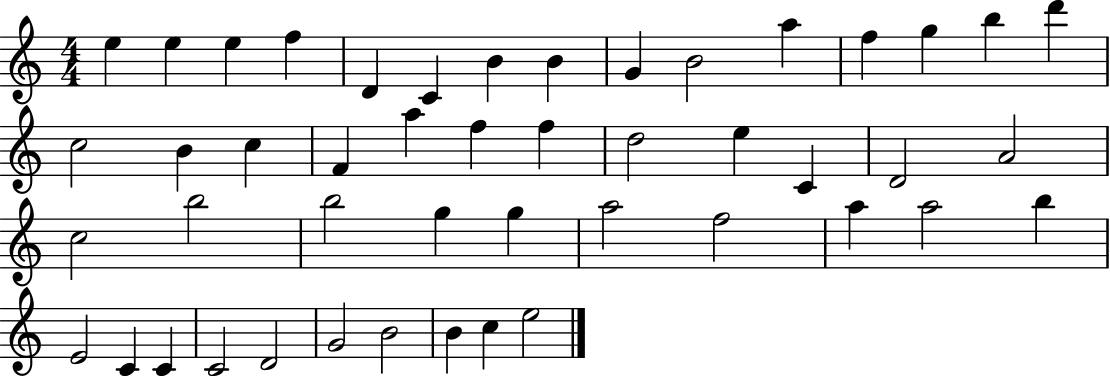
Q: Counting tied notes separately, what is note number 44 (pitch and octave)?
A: B4